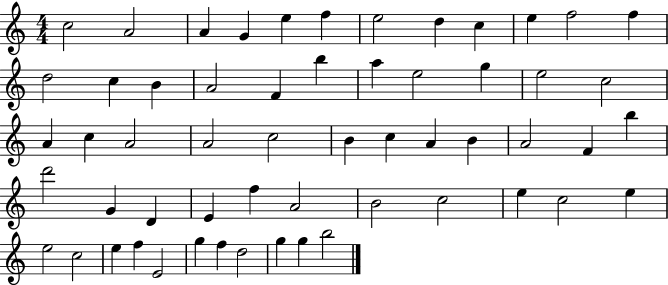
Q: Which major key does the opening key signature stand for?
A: C major